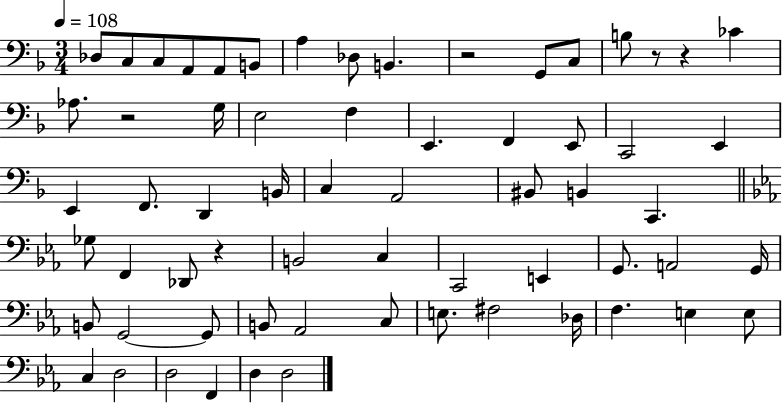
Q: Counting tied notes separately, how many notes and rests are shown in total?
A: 64